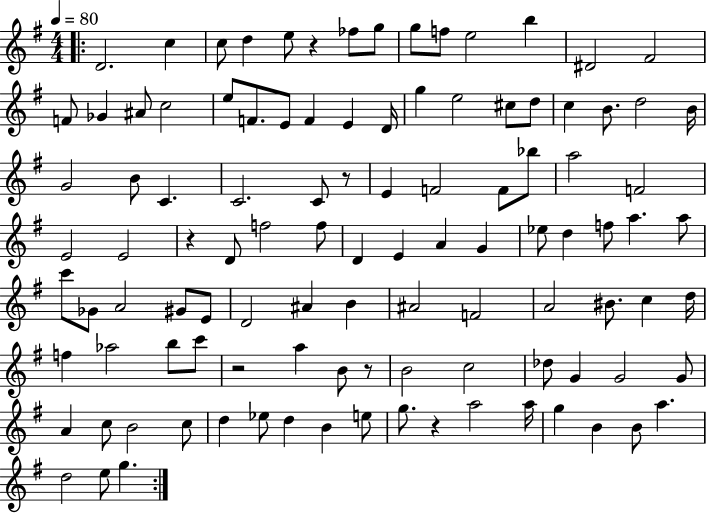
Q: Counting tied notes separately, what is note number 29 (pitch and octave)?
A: B4